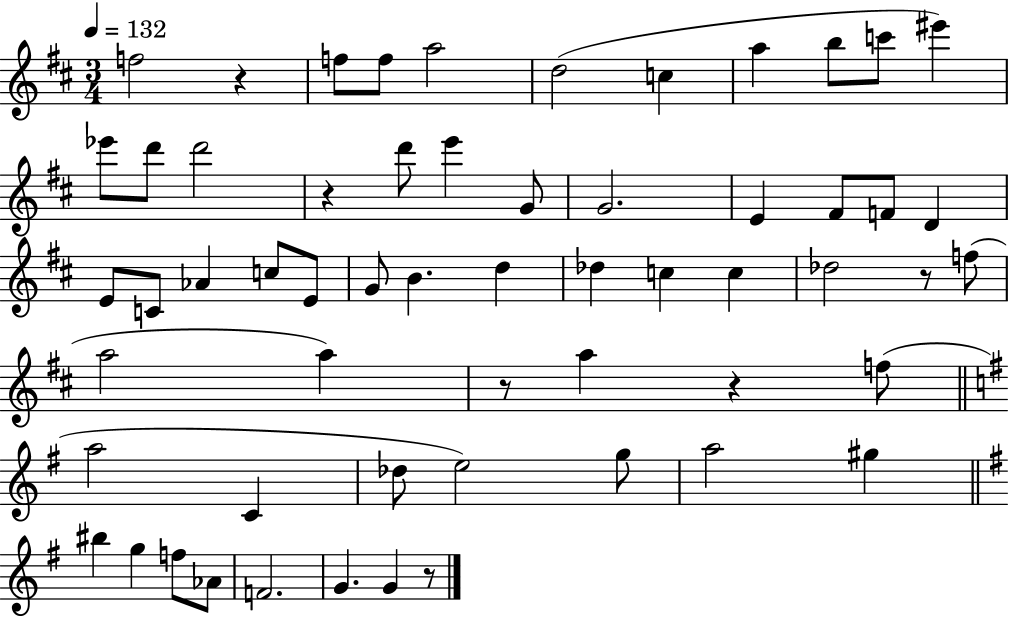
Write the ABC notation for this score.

X:1
T:
M:3/4
L:1/8
Q:1/4=132
K:D
=f4 z2 | =f =f a4 | (d4 =c2 | a2 b =c' ^e'2) |
_e' d' d'4 | z2 d' e'2 G | G6 | E2 F =F D2 |
E =C _A2 =c E | G B3 d2 | _d2 =c2 =c2 | _d4 z (=f |
a4 a2) | z a2 z2 (=f ||
K:Em
a4 C2 | _d e4) g | a4 ^g2 ||
K:G
^b2 g2 =f _A | =F6 | G3 G2 z |]